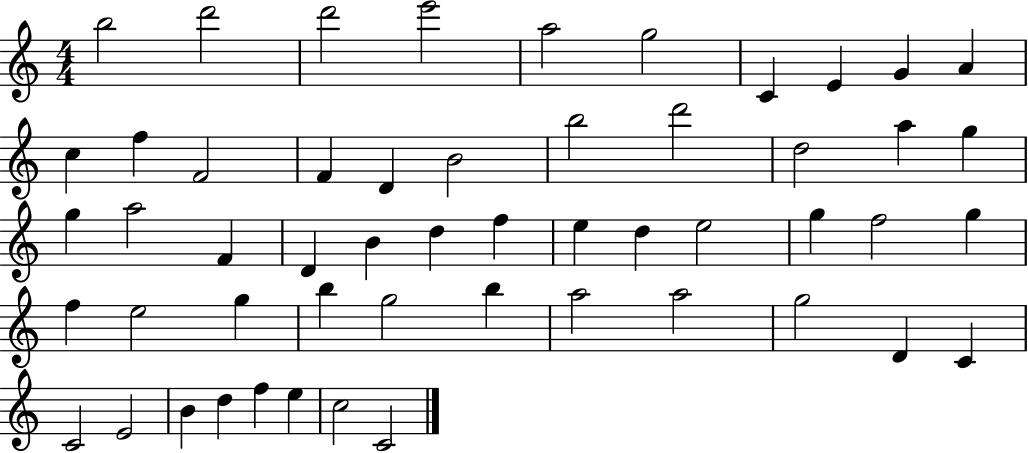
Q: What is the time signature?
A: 4/4